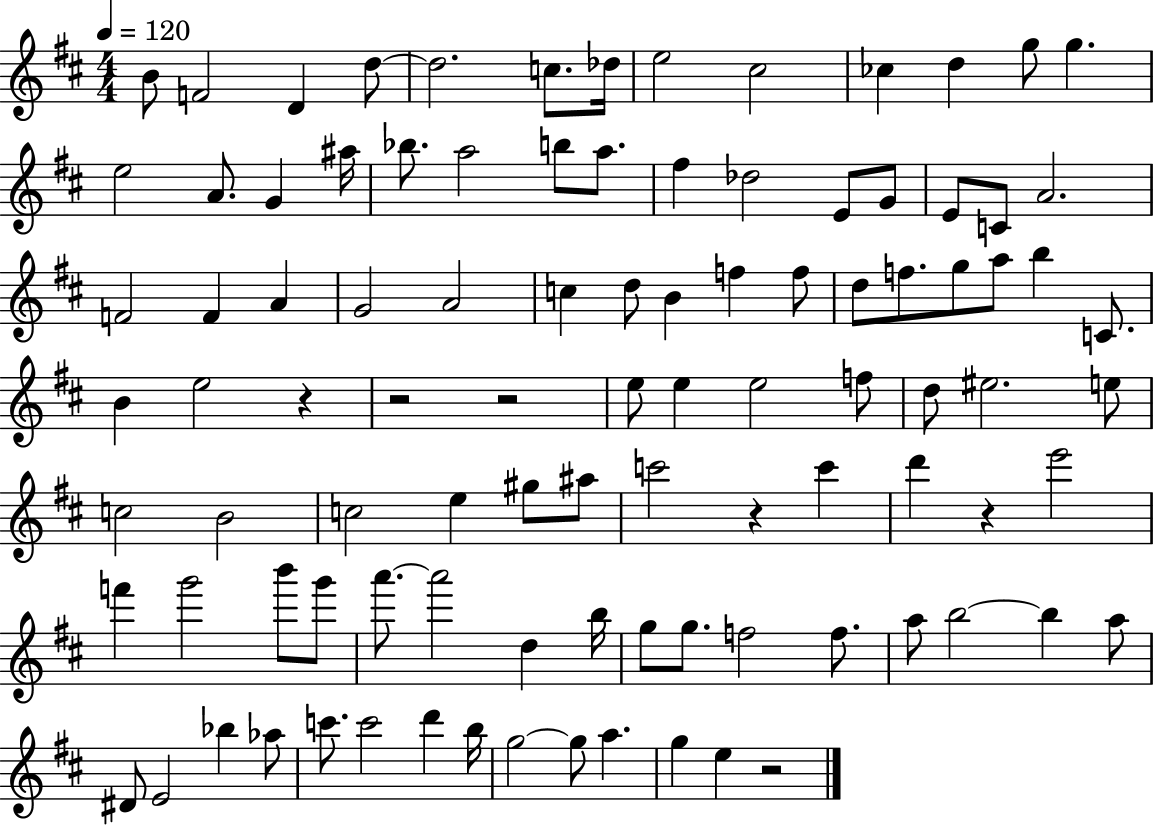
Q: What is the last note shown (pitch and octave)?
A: E5